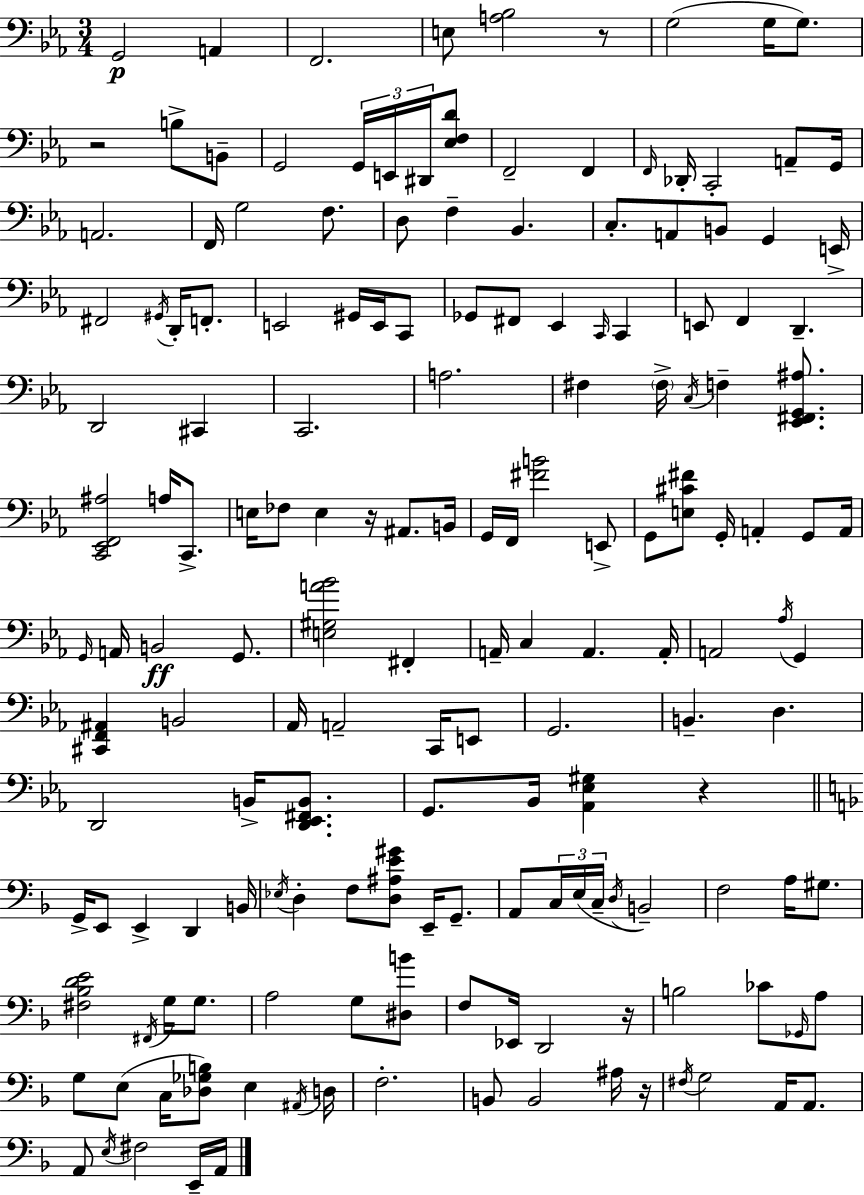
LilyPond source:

{
  \clef bass
  \numericTimeSignature
  \time 3/4
  \key ees \major
  g,2\p a,4 | f,2. | e8 <a bes>2 r8 | g2( g16 g8.) | \break r2 b8-> b,8-- | g,2 \tuplet 3/2 { g,16 e,16 dis,16 } <ees f d'>8 | f,2-- f,4 | \grace { f,16 } des,16-. c,2-. a,8-- g,16 | \break a,2. | f,16 g2 f8. | d8 f4-- bes,4. | c8.-. a,8 b,8 g,4 e,16-> | \break fis,2 \acciaccatura { gis,16 } d,16-. f,8.-. | e,2 gis,16 e,16 c,8 | ges,8 fis,8 ees,4 \grace { c,16 } c,4 | e,8 f,4 d,4.-- | \break d,2 cis,4 | c,2. | a2. | fis4 \parenthesize fis16-> \acciaccatura { c16 } f4-- <ees, fis, g, ais>8. | \break <c, ees, f, ais>2 a16 c,8.-> | e16 fes8 e4 r16 ais,8. b,16 | g,16 f,16 <fis' b'>2 e,8-> | g,8 <e cis' fis'>8 g,16-. a,4-. g,8 a,16 | \break \grace { g,16 } a,16 b,2\ff g,8. | <e gis a' bes'>2 fis,4-. | a,16-- c4 a,4. a,16-. | a,2 \acciaccatura { aes16 } g,4 | \break <cis, f, ais,>4 b,2 | aes,16 a,2-- c,16 e,8 | g,2. | b,4.-- d4. | \break d,2 b,16-> <d, ees, fis, b,>8. | g,8. bes,16 <aes, ees gis>4 r4 | \bar "||" \break \key f \major g,16-> e,8 e,4-> d,4 b,16 | \acciaccatura { ees16 } d4-. f8 <d ais e' gis'>8 e,16-- g,8.-- | a,8 \tuplet 3/2 { c16 e16( c16-- } \acciaccatura { d16 } b,2--) | f2 a16 gis8. | \break <fis bes d' e'>2 \acciaccatura { fis,16 } g16 g8. | a2 g8 <dis b'>8 | f8 ees,16 d,2 r16 | b2 ces'8 \grace { ges,16 } a8 | \break g8 e8( c16 <des ges b>8) e4 \acciaccatura { ais,16 } d16 | f2.-. | b,8 b,2 ais16 r16 | \acciaccatura { fis16 } g2 a,16 a,8. | \break a,8 \acciaccatura { e16 } fis2 e,16-- a,16 | \bar "|."
}